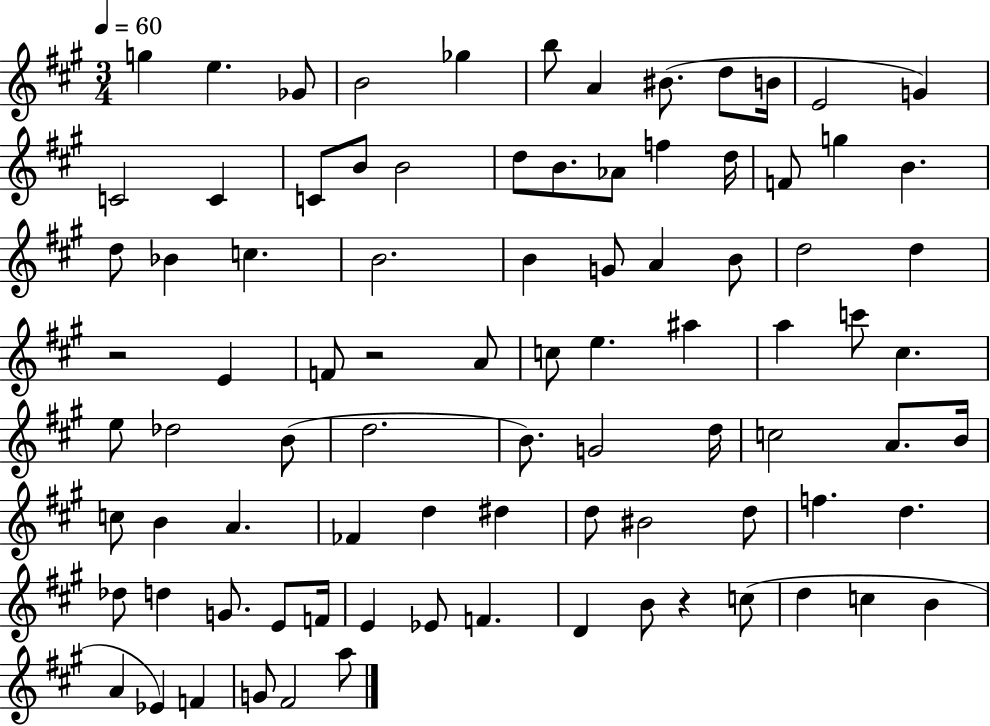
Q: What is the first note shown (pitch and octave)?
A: G5